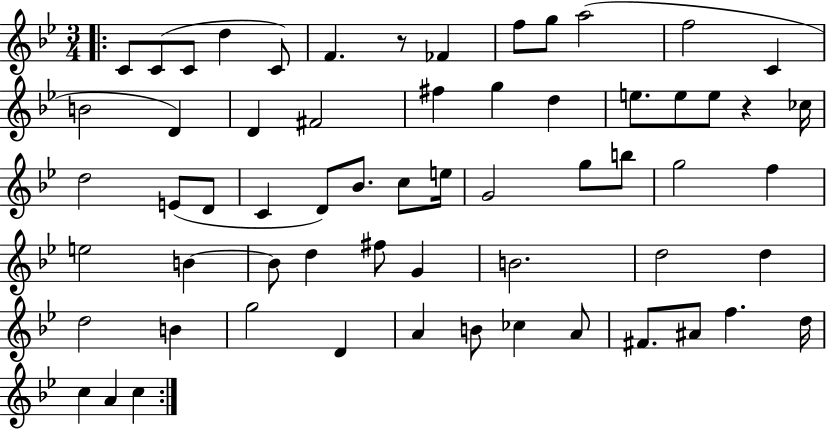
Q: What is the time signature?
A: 3/4